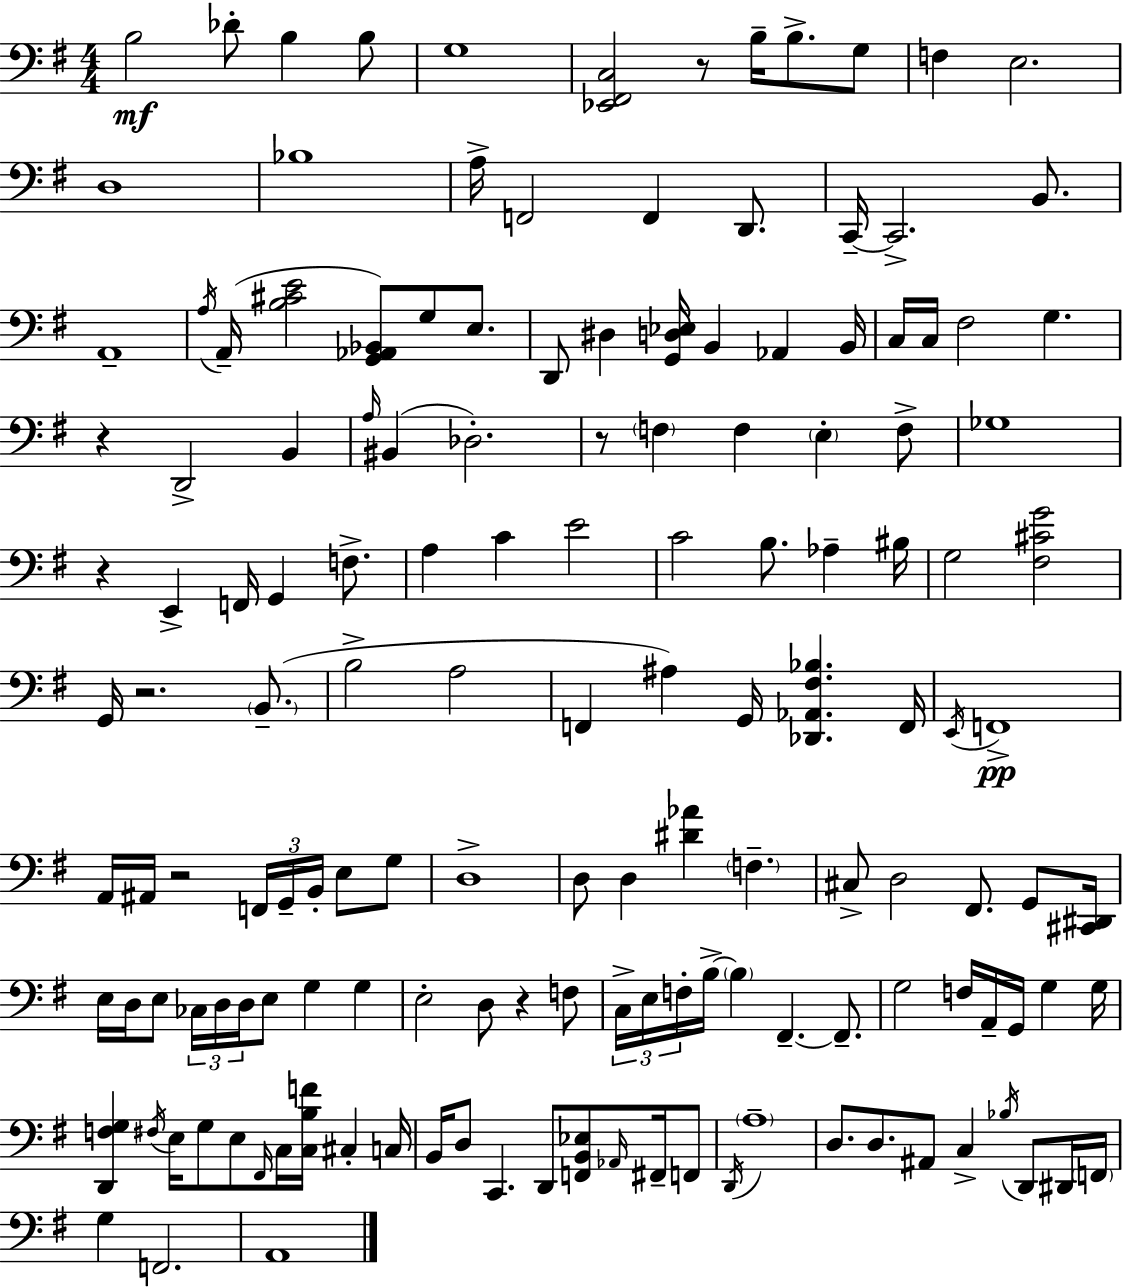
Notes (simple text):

B3/h Db4/e B3/q B3/e G3/w [Eb2,F#2,C3]/h R/e B3/s B3/e. G3/e F3/q E3/h. D3/w Bb3/w A3/s F2/h F2/q D2/e. C2/s C2/h. B2/e. A2/w {A3/s} A2/s [B3,C#4,E4]/h [G2,Ab2,Bb2]/e G3/e E3/e. D2/e D#3/q [G2,D3,Eb3]/s B2/q Ab2/q B2/s C3/s C3/s F#3/h G3/q. R/q D2/h B2/q {A3/s} B#2/q Db3/h. R/e F3/q F3/q E3/q F3/e Gb3/w R/q E2/q F2/s G2/q F3/e. A3/q C4/q E4/h C4/h B3/e. Ab3/q B#3/s G3/h [F#3,C#4,G4]/h G2/s R/h. B2/e. B3/h A3/h F2/q A#3/q G2/s [Db2,Ab2,F#3,Bb3]/q. F2/s {E2/s} F2/w A2/s A#2/s R/h 3(F2/s G2/s B2/s) E3/e G3/e D3/w D3/e D3/q [D#4,Ab4]/q F3/q. C#3/e D3/h F#2/e. G2/e [C#2,D#2]/s E3/s D3/s E3/e 3(Cb3/s D3/s D3/s) E3/e G3/q G3/q E3/h D3/e R/q F3/e 3(C3/s E3/s F3/s) B3/s B3/q F#2/q. F#2/e. G3/h F3/s A2/s G2/s G3/q G3/s [D2,F3,G3]/q {F#3/s} E3/s G3/e E3/e {F#2/s} C3/s [C3,B3,F4]/s C#3/q C3/s B2/s D3/e C2/q. D2/e [F2,B2,Eb3]/e {Ab2/s} F#2/s F2/e {D2/s} A3/w D3/e. D3/e. A#2/e C3/q {Bb3/s} D2/e D#2/s F2/s G3/q F2/h. A2/w